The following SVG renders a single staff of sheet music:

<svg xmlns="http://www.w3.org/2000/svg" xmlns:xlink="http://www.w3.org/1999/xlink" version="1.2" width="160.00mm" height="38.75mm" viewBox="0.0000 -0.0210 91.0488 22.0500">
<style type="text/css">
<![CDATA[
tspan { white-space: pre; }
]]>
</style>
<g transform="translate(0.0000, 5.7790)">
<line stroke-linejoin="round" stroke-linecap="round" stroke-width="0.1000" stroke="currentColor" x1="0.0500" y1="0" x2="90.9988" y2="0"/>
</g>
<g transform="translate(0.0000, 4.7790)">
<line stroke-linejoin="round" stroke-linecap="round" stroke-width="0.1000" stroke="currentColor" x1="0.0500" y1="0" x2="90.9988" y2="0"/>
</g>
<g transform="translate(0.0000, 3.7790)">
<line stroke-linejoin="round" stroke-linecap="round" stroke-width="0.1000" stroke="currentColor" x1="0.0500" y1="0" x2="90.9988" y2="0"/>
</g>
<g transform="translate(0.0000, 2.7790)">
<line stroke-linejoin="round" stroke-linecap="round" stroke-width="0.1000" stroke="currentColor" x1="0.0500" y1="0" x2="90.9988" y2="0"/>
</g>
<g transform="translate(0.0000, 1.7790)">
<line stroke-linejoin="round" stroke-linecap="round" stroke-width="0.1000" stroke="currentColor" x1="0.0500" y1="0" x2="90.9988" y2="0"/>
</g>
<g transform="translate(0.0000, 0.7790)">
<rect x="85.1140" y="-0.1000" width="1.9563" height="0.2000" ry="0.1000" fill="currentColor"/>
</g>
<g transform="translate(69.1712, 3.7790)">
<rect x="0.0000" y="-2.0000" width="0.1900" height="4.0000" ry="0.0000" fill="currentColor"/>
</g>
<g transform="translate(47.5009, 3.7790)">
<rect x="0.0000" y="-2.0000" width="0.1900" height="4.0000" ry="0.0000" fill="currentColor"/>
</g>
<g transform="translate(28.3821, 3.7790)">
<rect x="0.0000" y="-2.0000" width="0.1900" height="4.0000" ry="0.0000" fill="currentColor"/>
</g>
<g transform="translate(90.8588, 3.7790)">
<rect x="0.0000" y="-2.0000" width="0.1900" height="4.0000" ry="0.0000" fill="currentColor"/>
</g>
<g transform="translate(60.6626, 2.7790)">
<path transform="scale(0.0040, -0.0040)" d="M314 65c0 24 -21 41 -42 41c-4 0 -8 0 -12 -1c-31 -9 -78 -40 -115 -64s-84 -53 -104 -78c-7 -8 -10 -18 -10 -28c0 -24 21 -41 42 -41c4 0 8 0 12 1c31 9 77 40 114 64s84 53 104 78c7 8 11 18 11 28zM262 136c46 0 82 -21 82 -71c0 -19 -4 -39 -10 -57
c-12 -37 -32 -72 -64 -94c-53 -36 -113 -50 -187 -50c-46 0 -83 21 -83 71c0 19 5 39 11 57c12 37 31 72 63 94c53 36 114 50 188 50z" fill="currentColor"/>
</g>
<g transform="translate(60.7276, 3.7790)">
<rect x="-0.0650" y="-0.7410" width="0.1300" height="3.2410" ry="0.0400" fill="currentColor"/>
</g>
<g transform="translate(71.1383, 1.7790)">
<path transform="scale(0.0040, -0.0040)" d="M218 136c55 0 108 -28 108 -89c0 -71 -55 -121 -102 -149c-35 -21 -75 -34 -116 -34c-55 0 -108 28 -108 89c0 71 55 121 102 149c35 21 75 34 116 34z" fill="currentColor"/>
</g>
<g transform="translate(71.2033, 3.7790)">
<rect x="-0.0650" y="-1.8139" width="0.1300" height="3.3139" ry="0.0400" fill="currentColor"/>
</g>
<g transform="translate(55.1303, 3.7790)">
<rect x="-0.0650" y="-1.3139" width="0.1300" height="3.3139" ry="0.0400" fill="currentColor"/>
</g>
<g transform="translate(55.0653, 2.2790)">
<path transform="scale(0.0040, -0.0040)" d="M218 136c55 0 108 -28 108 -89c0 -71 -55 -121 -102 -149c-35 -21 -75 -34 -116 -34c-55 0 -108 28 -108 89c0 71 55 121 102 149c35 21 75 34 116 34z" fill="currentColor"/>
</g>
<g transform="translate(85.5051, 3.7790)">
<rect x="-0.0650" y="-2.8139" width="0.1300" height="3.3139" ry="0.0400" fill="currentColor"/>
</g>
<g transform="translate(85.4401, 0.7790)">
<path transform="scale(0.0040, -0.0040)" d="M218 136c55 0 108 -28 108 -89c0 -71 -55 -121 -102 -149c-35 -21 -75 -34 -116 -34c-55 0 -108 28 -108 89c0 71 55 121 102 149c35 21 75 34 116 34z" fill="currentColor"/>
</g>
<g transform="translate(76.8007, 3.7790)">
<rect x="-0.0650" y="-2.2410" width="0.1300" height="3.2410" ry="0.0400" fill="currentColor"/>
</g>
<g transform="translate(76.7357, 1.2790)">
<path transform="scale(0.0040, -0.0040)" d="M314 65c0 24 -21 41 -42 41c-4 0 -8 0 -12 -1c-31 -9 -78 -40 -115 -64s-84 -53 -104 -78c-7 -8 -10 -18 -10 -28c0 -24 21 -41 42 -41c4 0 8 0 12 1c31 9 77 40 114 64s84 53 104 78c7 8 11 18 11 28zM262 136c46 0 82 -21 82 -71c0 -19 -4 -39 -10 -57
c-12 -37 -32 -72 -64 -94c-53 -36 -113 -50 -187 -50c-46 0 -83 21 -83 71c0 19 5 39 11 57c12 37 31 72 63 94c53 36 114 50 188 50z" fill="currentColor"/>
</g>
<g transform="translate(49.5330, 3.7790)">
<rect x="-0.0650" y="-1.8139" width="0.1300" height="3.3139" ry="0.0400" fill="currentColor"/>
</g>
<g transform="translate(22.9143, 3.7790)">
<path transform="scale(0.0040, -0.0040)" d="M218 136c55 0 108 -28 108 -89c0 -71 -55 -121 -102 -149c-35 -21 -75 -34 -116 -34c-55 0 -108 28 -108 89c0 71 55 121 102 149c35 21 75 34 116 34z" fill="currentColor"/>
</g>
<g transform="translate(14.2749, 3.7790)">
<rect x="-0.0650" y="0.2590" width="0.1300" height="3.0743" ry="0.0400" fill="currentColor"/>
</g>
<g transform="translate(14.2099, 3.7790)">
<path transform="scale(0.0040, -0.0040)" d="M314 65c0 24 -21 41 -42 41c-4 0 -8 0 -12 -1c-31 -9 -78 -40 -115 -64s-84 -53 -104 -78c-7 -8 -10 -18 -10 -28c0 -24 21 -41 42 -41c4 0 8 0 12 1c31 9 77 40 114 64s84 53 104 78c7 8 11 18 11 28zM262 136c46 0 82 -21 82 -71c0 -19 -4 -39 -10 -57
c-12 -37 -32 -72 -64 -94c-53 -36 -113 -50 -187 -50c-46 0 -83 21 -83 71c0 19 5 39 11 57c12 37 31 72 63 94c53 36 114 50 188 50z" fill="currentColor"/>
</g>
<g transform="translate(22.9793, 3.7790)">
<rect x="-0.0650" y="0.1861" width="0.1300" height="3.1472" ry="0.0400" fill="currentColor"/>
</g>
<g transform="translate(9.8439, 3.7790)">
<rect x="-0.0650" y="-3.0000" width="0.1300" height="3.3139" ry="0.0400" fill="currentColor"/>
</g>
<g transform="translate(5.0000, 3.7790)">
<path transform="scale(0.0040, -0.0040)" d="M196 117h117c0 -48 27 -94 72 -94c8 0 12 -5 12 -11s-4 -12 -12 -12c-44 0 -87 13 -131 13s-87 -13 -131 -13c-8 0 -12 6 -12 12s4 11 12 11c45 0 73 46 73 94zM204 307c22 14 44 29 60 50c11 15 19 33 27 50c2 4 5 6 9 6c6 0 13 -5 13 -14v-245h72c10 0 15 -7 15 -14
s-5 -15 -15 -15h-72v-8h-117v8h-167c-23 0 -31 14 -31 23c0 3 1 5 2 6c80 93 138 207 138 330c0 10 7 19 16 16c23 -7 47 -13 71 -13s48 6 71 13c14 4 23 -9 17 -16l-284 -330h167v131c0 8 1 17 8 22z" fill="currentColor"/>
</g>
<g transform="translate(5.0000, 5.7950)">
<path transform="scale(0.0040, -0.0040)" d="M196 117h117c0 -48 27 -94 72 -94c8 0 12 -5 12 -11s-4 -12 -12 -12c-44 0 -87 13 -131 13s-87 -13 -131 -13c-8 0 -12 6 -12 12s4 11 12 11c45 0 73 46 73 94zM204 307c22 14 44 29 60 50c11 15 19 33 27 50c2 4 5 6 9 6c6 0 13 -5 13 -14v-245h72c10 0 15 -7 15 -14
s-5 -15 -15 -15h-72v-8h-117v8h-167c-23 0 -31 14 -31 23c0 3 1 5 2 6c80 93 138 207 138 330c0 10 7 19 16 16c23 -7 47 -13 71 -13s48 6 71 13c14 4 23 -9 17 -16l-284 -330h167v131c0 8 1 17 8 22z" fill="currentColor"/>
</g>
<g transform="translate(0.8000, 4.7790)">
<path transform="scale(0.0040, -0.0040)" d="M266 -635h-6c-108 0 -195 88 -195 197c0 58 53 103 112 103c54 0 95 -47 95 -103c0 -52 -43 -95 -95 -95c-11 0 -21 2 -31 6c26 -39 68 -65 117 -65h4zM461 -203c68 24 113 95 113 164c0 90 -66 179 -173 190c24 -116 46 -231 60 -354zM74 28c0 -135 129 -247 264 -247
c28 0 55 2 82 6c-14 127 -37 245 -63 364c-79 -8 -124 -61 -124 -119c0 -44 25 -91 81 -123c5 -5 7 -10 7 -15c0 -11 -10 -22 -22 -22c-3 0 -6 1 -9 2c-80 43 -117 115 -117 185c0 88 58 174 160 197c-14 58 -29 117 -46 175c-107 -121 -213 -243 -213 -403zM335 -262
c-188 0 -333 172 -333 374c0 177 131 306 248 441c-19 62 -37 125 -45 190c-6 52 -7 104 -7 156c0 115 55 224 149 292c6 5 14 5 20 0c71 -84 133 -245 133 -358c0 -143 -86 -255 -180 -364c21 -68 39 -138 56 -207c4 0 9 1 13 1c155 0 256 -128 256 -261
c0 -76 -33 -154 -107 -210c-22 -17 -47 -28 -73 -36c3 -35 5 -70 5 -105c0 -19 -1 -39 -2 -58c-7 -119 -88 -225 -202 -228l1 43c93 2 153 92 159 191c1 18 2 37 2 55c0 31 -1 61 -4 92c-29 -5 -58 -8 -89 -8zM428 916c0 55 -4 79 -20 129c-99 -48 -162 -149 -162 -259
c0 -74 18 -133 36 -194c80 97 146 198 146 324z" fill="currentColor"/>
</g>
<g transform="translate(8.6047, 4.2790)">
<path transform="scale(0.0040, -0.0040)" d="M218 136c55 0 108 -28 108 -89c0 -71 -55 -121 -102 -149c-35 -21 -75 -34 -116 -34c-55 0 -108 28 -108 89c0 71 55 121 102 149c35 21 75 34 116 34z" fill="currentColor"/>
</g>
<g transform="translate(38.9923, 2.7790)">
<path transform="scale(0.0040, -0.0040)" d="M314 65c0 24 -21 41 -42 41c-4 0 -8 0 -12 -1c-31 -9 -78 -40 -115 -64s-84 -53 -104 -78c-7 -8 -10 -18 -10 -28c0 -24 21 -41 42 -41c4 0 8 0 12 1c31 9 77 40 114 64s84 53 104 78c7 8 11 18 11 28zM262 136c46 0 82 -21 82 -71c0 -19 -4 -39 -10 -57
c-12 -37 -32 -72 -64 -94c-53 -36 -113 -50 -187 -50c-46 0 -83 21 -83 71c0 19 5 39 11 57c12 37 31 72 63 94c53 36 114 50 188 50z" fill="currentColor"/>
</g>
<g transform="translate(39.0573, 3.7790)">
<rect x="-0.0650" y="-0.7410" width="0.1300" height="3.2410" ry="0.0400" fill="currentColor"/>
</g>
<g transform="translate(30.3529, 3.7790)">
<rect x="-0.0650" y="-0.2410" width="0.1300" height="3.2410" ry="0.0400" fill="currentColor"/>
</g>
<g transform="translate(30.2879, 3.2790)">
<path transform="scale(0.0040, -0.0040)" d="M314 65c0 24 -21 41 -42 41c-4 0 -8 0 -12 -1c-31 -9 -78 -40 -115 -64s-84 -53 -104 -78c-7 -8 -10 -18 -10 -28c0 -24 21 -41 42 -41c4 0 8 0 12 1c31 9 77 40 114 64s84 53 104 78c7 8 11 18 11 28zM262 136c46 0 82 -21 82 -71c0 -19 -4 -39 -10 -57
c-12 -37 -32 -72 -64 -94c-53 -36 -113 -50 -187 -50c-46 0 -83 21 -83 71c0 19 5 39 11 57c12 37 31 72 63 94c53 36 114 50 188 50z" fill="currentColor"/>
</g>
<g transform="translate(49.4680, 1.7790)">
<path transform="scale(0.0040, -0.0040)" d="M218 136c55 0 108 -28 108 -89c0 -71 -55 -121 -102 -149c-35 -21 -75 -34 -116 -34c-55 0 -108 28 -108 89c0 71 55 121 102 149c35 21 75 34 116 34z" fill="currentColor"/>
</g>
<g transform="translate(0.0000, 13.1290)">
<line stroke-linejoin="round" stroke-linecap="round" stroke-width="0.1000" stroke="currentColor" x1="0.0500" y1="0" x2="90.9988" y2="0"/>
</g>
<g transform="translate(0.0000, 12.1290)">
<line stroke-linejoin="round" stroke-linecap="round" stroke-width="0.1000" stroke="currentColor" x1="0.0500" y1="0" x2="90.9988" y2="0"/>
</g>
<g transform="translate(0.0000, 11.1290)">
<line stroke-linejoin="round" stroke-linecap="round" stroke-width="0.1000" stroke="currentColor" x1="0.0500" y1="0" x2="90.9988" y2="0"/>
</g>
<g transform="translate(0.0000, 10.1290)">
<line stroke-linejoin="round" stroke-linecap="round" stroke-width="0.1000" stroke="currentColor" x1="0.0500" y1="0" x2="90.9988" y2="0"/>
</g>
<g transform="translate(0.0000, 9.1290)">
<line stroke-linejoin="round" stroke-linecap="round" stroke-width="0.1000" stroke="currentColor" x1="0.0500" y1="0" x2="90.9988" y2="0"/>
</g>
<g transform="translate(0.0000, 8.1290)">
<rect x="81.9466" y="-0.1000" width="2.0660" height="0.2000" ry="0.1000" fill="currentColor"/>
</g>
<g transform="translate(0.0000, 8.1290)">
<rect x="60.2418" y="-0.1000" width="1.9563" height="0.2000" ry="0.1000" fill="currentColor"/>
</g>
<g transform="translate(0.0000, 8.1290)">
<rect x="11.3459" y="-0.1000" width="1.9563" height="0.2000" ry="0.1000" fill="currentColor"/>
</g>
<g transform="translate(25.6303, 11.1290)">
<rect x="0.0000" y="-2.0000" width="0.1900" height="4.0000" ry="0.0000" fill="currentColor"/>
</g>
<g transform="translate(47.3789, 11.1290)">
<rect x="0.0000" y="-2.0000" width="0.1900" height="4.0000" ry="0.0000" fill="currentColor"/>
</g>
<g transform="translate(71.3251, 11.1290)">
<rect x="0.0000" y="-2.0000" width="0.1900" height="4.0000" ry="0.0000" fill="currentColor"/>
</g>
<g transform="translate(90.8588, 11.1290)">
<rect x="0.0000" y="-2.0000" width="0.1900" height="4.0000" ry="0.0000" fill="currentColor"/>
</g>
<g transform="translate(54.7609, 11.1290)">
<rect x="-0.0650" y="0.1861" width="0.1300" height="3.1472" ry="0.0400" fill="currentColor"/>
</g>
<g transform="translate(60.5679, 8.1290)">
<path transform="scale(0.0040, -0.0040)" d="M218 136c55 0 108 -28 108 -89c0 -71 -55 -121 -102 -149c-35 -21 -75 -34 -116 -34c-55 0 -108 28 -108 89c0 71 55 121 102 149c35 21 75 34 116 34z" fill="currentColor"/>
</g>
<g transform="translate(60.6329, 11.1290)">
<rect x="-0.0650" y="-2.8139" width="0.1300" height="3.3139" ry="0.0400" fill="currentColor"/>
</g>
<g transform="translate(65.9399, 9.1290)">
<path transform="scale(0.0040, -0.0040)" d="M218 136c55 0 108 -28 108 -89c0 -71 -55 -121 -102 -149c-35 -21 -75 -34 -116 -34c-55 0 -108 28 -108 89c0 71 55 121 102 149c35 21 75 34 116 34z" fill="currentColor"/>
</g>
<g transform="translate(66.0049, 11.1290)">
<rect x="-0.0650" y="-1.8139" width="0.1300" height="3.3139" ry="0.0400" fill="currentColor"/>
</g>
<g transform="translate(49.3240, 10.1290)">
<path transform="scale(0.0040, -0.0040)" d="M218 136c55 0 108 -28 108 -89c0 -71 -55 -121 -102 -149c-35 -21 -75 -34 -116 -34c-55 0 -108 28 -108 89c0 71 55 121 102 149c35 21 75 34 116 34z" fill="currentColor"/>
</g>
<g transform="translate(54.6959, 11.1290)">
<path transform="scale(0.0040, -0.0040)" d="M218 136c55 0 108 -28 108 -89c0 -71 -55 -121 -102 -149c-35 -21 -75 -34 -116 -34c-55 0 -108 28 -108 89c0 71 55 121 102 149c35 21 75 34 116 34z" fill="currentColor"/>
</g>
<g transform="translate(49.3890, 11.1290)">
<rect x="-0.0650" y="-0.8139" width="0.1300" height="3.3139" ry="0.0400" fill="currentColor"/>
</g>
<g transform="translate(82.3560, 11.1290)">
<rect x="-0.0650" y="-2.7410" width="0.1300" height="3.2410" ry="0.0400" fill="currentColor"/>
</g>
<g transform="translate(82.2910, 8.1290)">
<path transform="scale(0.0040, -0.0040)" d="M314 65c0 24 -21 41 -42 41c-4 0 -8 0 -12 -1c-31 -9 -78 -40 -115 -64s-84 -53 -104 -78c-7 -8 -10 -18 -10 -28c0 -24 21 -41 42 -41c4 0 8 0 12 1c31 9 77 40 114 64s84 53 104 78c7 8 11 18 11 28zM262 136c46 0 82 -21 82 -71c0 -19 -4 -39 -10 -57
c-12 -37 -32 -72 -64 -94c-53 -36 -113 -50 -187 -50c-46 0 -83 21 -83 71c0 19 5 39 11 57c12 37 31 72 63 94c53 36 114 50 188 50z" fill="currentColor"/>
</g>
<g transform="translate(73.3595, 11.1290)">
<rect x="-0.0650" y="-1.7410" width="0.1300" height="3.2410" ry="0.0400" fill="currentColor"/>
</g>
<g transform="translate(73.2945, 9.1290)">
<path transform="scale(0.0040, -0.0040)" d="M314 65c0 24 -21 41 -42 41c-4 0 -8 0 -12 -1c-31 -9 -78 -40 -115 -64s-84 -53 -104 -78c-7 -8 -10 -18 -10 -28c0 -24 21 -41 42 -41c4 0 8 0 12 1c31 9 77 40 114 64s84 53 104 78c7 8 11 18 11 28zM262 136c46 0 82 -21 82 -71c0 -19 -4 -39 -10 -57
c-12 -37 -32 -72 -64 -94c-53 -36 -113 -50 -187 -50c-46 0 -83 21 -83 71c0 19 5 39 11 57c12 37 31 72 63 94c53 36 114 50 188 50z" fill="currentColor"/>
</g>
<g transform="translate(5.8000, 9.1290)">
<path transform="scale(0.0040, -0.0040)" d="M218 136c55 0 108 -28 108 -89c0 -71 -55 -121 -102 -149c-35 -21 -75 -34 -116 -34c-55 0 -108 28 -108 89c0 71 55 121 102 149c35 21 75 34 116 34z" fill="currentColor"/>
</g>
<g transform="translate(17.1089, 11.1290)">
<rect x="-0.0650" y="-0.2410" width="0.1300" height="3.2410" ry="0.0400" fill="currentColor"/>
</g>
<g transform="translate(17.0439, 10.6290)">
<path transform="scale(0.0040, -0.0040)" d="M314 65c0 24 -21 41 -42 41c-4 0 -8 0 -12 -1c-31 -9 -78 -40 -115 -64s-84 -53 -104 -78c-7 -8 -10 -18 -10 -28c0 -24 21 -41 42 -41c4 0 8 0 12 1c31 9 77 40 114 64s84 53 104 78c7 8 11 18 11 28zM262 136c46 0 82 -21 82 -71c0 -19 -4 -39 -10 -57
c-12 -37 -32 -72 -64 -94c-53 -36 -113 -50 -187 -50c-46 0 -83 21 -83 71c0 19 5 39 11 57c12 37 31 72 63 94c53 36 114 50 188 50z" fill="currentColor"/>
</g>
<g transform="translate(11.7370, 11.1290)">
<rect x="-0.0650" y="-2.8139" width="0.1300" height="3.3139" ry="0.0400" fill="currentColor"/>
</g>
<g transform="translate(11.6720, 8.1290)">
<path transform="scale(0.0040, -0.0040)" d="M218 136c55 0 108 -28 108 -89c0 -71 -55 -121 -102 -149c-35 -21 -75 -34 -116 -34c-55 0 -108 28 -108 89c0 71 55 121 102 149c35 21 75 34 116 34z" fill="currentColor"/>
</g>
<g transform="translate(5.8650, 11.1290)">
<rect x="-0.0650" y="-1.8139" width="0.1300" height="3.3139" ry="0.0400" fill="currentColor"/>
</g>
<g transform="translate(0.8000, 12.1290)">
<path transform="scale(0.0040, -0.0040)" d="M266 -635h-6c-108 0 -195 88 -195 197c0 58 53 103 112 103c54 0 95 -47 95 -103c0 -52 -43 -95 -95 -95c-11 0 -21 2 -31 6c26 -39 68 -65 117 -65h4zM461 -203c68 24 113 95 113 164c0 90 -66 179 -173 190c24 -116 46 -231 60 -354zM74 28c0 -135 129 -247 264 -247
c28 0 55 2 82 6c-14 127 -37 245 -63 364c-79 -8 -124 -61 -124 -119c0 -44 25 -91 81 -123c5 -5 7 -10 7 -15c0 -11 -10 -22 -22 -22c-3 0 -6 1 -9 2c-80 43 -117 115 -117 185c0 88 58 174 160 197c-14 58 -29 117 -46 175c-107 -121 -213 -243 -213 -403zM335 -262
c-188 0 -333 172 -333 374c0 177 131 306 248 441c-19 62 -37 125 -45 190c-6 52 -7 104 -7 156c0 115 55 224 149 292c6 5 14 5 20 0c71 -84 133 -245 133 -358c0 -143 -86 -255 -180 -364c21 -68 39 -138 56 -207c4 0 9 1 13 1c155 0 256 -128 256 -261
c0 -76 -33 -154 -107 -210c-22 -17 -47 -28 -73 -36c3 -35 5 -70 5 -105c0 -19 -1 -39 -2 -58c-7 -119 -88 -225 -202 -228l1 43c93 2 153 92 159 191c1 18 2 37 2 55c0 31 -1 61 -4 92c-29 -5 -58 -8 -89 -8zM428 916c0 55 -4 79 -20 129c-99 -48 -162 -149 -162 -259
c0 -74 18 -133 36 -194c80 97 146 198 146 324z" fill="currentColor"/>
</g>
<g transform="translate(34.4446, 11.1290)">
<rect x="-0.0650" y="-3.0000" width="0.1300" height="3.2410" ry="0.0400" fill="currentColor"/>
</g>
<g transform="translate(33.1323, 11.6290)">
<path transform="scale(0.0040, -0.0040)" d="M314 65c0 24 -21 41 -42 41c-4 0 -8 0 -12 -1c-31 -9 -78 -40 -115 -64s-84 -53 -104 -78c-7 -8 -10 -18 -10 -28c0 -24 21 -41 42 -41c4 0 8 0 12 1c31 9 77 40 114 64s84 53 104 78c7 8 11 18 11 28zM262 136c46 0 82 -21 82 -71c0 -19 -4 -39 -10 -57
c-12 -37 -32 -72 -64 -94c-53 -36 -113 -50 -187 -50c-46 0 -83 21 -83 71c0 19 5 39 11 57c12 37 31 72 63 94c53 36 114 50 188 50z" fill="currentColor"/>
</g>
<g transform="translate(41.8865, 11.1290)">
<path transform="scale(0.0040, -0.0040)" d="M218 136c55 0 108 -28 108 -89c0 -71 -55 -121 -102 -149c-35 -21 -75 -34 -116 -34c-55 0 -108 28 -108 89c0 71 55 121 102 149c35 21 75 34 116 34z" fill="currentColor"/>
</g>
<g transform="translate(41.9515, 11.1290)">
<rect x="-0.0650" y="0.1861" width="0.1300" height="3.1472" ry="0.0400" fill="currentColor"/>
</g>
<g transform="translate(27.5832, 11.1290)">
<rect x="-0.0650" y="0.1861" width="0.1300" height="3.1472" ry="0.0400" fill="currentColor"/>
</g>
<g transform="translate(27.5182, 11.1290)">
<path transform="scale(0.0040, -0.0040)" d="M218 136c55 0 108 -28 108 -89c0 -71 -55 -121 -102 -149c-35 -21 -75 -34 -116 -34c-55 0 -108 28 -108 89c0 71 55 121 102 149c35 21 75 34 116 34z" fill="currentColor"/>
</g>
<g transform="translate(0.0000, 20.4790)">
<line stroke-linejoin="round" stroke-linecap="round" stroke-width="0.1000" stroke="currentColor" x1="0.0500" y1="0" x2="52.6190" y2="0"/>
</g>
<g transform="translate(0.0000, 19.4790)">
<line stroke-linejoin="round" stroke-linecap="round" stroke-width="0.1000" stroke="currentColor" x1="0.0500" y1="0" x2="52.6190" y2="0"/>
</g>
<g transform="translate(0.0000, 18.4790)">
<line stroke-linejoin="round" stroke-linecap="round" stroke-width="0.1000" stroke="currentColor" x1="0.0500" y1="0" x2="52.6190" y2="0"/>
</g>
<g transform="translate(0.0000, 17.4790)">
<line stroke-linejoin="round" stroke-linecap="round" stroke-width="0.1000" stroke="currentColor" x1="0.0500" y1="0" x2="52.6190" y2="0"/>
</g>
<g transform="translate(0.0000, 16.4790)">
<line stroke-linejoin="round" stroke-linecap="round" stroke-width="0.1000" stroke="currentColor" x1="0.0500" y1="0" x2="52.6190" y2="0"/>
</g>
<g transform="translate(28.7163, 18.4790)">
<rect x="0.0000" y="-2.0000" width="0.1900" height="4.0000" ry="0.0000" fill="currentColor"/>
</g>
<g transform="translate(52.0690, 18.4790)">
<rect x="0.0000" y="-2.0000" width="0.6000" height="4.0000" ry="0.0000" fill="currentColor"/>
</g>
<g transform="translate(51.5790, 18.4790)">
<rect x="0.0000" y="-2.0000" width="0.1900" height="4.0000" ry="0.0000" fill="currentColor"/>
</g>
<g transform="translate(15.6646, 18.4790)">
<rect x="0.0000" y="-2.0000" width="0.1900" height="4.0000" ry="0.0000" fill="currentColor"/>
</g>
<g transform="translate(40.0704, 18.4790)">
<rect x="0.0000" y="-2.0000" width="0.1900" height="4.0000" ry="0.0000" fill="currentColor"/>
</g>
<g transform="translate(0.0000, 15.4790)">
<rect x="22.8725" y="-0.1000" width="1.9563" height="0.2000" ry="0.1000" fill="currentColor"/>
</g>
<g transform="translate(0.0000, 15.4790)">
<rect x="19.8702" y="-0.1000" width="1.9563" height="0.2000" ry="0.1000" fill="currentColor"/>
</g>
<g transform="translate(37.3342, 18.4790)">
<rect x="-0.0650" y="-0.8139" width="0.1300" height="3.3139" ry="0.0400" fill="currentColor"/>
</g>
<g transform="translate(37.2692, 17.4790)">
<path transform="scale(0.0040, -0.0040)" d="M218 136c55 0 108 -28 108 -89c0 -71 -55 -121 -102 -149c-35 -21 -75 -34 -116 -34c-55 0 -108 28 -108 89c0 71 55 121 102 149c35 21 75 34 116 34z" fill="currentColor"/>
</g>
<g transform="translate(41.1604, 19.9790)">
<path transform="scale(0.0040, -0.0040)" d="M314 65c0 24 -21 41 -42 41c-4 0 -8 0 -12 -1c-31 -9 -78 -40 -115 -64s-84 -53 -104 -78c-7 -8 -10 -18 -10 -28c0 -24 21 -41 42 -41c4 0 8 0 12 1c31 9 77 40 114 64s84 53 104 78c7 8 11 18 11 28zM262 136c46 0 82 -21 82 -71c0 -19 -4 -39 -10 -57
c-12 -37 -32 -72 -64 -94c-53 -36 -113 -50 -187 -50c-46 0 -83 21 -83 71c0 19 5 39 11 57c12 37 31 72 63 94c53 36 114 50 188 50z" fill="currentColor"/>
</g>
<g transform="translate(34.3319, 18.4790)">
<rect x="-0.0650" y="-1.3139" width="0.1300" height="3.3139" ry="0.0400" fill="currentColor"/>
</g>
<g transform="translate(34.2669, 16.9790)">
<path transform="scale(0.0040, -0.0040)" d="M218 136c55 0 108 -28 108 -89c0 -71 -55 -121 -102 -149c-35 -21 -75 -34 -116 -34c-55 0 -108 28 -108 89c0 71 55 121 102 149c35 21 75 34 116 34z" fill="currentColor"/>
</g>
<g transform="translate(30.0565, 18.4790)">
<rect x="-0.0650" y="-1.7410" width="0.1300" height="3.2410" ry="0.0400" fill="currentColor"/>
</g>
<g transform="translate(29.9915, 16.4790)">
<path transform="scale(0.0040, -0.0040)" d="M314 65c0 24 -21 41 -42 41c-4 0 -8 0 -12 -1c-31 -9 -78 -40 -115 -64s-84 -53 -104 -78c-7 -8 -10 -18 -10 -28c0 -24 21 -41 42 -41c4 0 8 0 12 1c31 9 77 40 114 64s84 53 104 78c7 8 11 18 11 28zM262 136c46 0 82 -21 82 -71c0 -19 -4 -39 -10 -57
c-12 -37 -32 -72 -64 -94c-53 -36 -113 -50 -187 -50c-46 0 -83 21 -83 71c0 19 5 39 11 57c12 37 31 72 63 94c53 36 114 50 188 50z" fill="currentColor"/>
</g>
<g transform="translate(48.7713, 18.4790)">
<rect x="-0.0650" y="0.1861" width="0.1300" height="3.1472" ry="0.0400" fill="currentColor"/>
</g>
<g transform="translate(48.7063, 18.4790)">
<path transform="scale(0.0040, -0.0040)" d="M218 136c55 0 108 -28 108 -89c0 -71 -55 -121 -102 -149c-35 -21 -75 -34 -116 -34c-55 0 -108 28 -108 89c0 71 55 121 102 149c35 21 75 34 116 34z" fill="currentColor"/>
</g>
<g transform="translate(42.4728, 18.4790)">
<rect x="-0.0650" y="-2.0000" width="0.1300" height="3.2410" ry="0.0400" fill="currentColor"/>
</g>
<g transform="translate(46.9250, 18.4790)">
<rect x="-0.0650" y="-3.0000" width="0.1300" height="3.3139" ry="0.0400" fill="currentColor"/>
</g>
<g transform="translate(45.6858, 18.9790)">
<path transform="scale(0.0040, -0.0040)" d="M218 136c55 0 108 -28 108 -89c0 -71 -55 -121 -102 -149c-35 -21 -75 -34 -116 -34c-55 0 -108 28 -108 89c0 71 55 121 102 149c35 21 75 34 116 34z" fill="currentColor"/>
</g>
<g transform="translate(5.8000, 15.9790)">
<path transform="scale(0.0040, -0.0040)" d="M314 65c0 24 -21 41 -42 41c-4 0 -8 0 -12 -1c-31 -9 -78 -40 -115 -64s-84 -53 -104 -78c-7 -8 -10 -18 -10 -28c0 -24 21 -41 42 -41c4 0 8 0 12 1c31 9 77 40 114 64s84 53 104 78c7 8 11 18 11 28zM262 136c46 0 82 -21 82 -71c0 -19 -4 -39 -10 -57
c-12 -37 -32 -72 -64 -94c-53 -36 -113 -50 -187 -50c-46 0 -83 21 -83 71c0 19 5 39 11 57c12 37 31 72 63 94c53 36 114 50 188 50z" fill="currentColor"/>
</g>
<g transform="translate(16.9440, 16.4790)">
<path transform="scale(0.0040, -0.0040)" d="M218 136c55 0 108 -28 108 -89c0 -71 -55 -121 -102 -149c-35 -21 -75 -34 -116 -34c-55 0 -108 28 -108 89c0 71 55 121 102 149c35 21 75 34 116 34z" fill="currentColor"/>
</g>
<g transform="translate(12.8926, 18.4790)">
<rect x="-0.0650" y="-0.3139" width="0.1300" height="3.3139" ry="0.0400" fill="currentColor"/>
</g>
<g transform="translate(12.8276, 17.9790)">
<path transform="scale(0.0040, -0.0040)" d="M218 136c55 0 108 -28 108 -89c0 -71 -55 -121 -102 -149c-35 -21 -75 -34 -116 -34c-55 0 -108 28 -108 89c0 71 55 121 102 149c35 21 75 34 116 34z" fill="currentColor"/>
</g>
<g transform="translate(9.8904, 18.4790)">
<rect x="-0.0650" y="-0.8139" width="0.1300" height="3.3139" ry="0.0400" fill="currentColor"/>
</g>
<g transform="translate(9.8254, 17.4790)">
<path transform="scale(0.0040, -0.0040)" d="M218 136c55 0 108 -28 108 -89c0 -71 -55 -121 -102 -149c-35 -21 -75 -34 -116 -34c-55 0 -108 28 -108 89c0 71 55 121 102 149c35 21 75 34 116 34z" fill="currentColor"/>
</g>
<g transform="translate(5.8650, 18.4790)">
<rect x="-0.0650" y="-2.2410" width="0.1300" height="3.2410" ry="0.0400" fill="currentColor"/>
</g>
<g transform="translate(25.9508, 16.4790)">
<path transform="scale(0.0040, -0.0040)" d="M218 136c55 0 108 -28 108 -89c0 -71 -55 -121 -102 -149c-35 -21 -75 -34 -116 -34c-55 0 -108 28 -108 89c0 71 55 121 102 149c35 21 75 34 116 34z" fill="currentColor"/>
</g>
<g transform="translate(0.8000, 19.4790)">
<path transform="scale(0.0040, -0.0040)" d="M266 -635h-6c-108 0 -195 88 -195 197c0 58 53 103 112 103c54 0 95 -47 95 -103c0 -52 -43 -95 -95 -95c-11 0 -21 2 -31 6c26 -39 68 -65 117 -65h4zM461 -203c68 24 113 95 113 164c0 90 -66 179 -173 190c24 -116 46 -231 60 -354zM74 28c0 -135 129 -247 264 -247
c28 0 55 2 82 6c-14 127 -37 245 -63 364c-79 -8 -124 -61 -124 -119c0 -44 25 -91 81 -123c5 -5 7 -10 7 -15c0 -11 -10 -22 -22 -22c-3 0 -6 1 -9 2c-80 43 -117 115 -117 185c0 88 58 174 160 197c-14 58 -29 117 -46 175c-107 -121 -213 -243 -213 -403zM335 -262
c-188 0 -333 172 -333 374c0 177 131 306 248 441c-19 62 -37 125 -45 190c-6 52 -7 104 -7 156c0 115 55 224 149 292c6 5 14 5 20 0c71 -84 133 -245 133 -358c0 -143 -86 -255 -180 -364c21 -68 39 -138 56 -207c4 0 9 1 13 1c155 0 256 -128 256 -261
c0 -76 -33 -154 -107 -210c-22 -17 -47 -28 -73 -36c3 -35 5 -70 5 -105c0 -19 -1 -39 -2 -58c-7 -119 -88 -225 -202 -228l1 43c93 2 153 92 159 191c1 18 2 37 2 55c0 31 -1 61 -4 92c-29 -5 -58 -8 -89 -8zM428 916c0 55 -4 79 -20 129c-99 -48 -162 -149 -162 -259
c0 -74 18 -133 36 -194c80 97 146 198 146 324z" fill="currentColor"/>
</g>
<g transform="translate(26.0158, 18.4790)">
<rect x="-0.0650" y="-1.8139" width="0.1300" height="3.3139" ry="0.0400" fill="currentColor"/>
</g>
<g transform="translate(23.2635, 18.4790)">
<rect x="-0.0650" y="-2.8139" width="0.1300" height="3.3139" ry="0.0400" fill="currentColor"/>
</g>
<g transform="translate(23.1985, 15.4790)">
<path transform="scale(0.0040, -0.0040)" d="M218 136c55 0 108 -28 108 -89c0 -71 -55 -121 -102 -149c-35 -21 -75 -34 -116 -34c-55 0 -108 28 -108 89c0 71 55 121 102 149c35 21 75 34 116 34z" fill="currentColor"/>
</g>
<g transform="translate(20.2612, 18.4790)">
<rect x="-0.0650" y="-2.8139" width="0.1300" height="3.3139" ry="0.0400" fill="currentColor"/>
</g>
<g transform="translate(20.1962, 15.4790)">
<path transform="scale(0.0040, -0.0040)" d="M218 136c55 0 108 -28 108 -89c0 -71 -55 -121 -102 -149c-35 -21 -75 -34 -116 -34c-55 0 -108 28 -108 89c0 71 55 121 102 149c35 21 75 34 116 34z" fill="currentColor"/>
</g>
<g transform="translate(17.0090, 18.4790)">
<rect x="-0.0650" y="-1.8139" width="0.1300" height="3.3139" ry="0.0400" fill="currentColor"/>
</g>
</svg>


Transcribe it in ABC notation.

X:1
T:
M:4/4
L:1/8
K:C
A2 B4 B2 | c4 d4 | f2 e2 d4 | f2 g4 a2 |
f2 a2 c4 | B2 A4 B2 | d2 B2 a2 f2 | f4 a4 |
g4 d2 c2 | f2 a2 a2 f2 | f4 e2 d2 | F4 A2 B2 |]